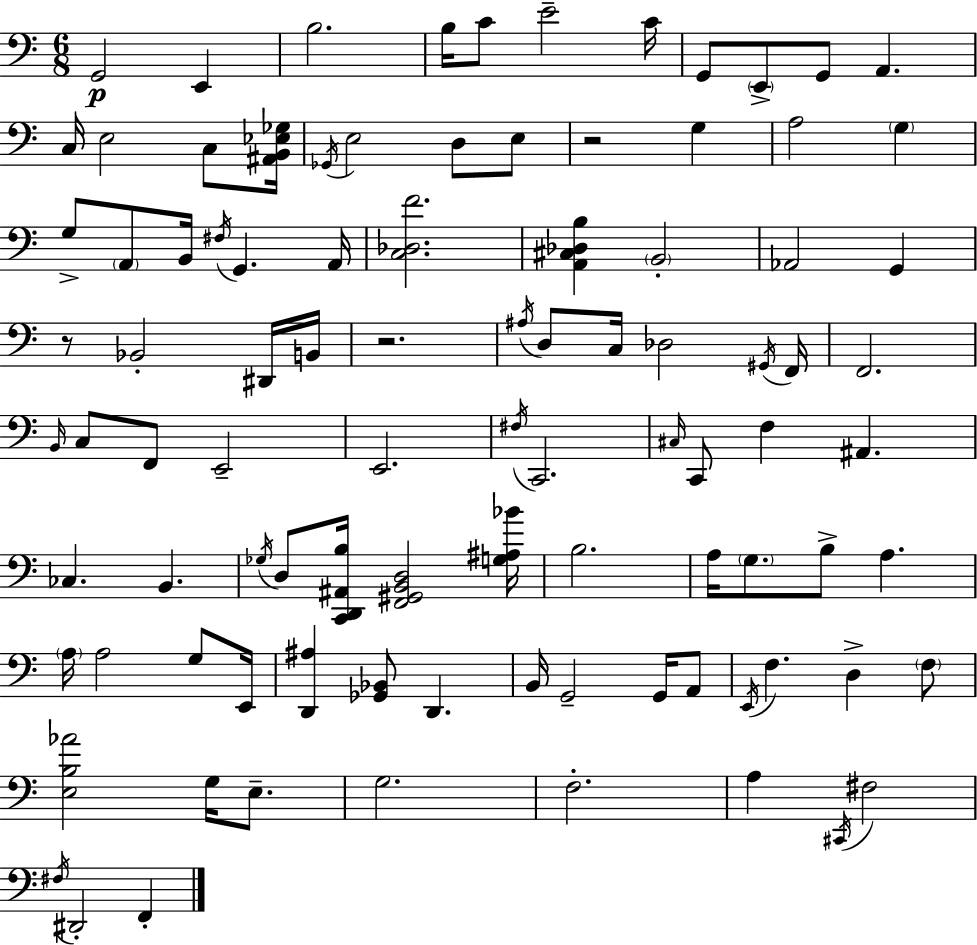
G2/h E2/q B3/h. B3/s C4/e E4/h C4/s G2/e E2/e G2/e A2/q. C3/s E3/h C3/e [A#2,B2,Eb3,Gb3]/s {Gb2/s} E3/h D3/e E3/e R/h G3/q A3/h G3/q G3/e A2/e B2/s {F#3/s} G2/q. A2/s [C3,Db3,F4]/h. [A2,C#3,Db3,B3]/q B2/h Ab2/h G2/q R/e Bb2/h D#2/s B2/s R/h. {A#3/s} D3/e C3/s Db3/h {G#2/s} F2/s F2/h. {B2/s} C3/e F2/e E2/h E2/h. {F#3/s} C2/h. {C#3/s} C2/e F3/q A#2/q. Cb3/q. B2/q. {Gb3/s} D3/e [C2,D2,A#2,B3]/s [F2,G#2,B2,D3]/h [G3,A#3,Bb4]/s B3/h. A3/s G3/e. B3/e A3/q. A3/s A3/h G3/e E2/s [D2,A#3]/q [Gb2,Bb2]/e D2/q. B2/s G2/h G2/s A2/e {E2/s} F3/q. D3/q F3/e [E3,B3,Ab4]/h G3/s E3/e. G3/h. F3/h. A3/q {C#2/s} F#3/h {F#3/s} D#2/h F2/q